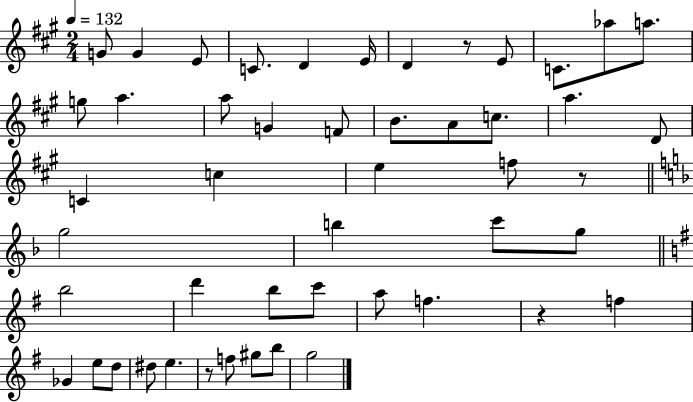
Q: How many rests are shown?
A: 4